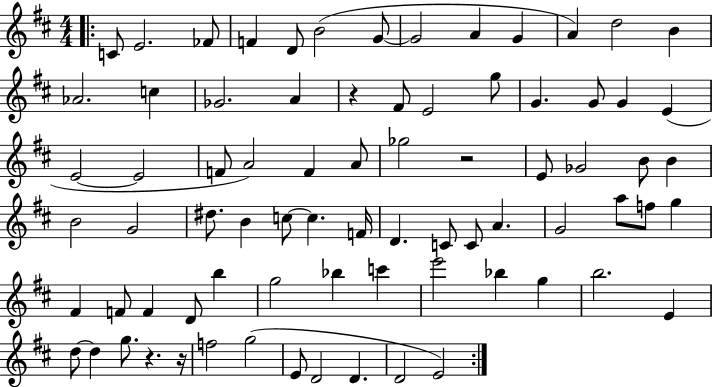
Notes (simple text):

C4/e E4/h. Fb4/e F4/q D4/e B4/h G4/e G4/h A4/q G4/q A4/q D5/h B4/q Ab4/h. C5/q Gb4/h. A4/q R/q F#4/e E4/h G5/e G4/q. G4/e G4/q E4/q E4/h E4/h F4/e A4/h F4/q A4/e Gb5/h R/h E4/e Gb4/h B4/e B4/q B4/h G4/h D#5/e. B4/q C5/e C5/q. F4/s D4/q. C4/e C4/e A4/q. G4/h A5/e F5/e G5/q F#4/q F4/e F4/q D4/e B5/q G5/h Bb5/q C6/q E6/h Bb5/q G5/q B5/h. E4/q D5/e D5/q G5/e. R/q. R/s F5/h G5/h E4/e D4/h D4/q. D4/h E4/h